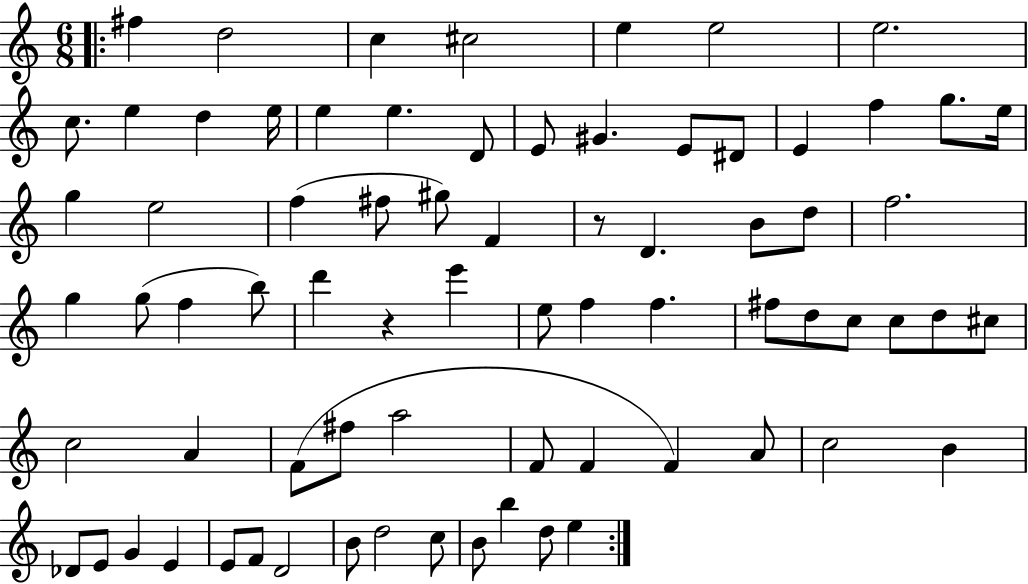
X:1
T:
M:6/8
L:1/8
K:C
|: ^f2 d4 | c2 ^c4 | e2 e4 | e6 |
c3/2 e2 d2 e/2 | e2 e3 D | E ^G3 E ^D | E2 f2 g3/2 e/2 |
g2 e4 | (f2 ^f ^g) =F2 | z D3 B d | f6 |
g2 (g f2 b) | d'2 z2 e'2 | e f2 f3 | ^f d c c d ^c |
c4 A2 | (F ^f a4 | F F2 F2) A | c4 B2 |
_D E G2 E2 | E F D4 | B d4 c | B b2 d e2 :|